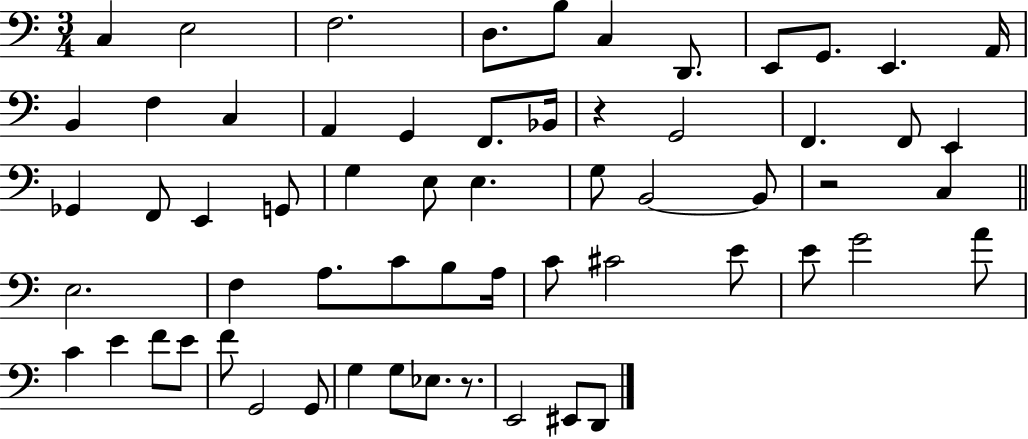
{
  \clef bass
  \numericTimeSignature
  \time 3/4
  \key c \major
  c4 e2 | f2. | d8. b8 c4 d,8. | e,8 g,8. e,4. a,16 | \break b,4 f4 c4 | a,4 g,4 f,8. bes,16 | r4 g,2 | f,4. f,8 e,4 | \break ges,4 f,8 e,4 g,8 | g4 e8 e4. | g8 b,2~ b,8 | r2 c4 | \break \bar "||" \break \key c \major e2. | f4 a8. c'8 b8 a16 | c'8 cis'2 e'8 | e'8 g'2 a'8 | \break c'4 e'4 f'8 e'8 | f'8 g,2 g,8 | g4 g8 ees8. r8. | e,2 eis,8 d,8 | \break \bar "|."
}